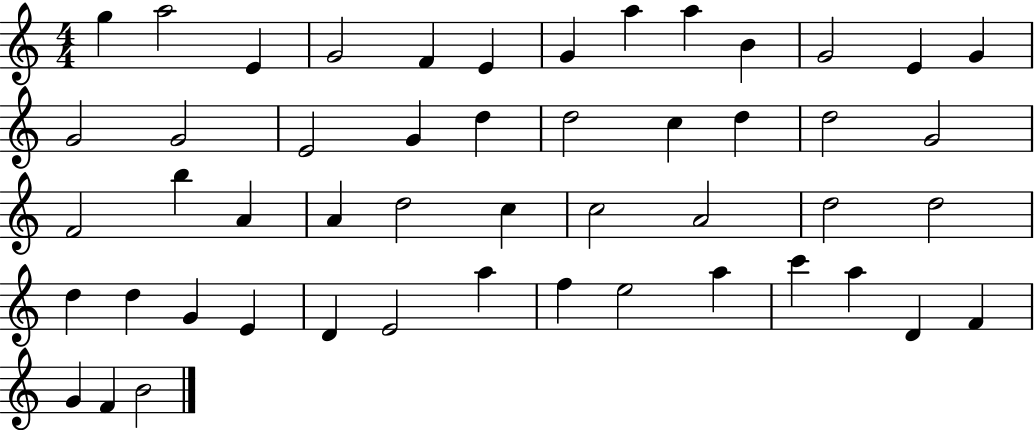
{
  \clef treble
  \numericTimeSignature
  \time 4/4
  \key c \major
  g''4 a''2 e'4 | g'2 f'4 e'4 | g'4 a''4 a''4 b'4 | g'2 e'4 g'4 | \break g'2 g'2 | e'2 g'4 d''4 | d''2 c''4 d''4 | d''2 g'2 | \break f'2 b''4 a'4 | a'4 d''2 c''4 | c''2 a'2 | d''2 d''2 | \break d''4 d''4 g'4 e'4 | d'4 e'2 a''4 | f''4 e''2 a''4 | c'''4 a''4 d'4 f'4 | \break g'4 f'4 b'2 | \bar "|."
}